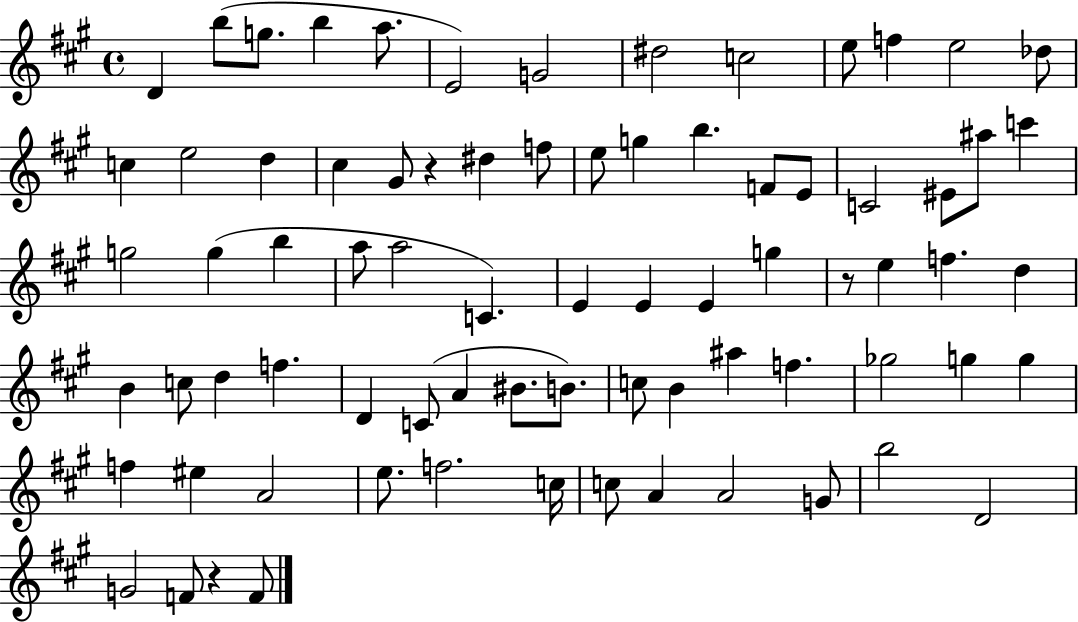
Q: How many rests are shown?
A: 3